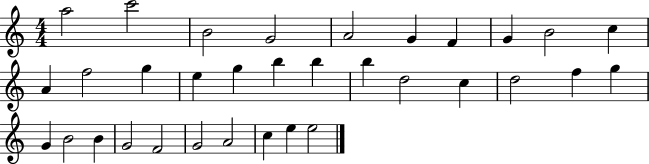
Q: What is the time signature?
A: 4/4